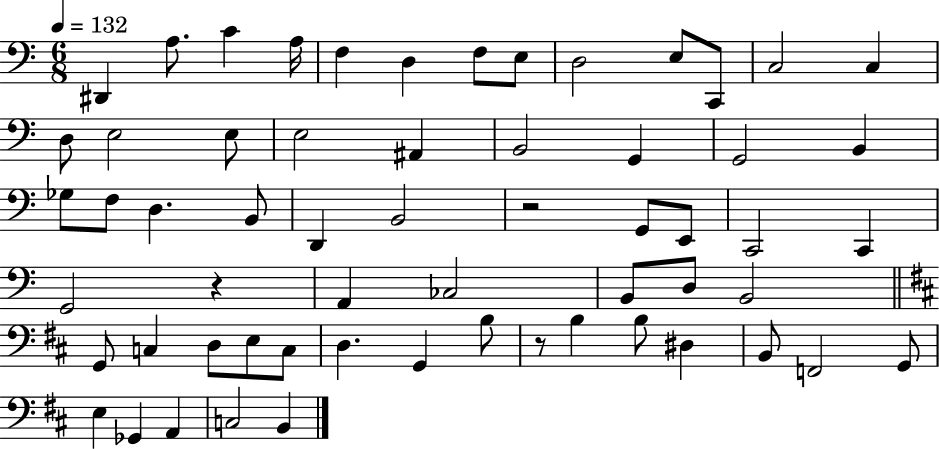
{
  \clef bass
  \numericTimeSignature
  \time 6/8
  \key c \major
  \tempo 4 = 132
  dis,4 a8. c'4 a16 | f4 d4 f8 e8 | d2 e8 c,8 | c2 c4 | \break d8 e2 e8 | e2 ais,4 | b,2 g,4 | g,2 b,4 | \break ges8 f8 d4. b,8 | d,4 b,2 | r2 g,8 e,8 | c,2 c,4 | \break g,2 r4 | a,4 ces2 | b,8 d8 b,2 | \bar "||" \break \key d \major g,8 c4 d8 e8 c8 | d4. g,4 b8 | r8 b4 b8 dis4 | b,8 f,2 g,8 | \break e4 ges,4 a,4 | c2 b,4 | \bar "|."
}